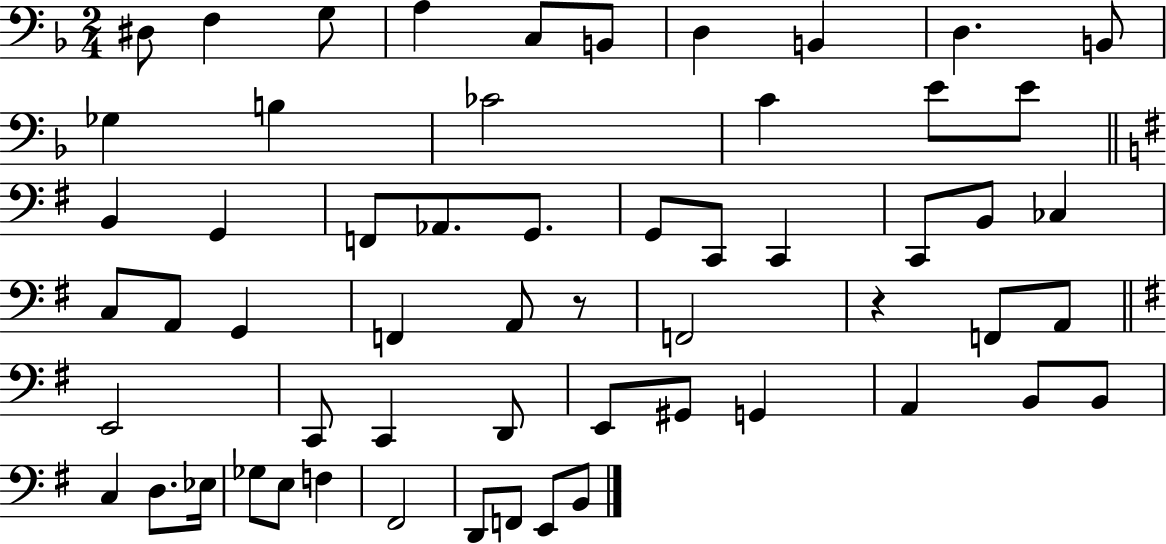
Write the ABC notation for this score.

X:1
T:
M:2/4
L:1/8
K:F clef=bass
^D, F,2 G, | A,2 C, =B,, | D,2 =B,,2 | D,3 =B,, |
_G,2 =B,2 | _C4 | C2 E E ||
K:Em clef=bass
B,,2 G,,2 | =F,, _A,,3/2 G,,3/2 | G,, C,, C,,2 | C,, B,, _C,2 |
C, A,, G,,2 | =F,,2 A,, z | =F,,4 | z2 =F,, A,, ||
K:G clef=bass
E,,4 | C,, C,,2 D,, | E,, ^G,, =G,,2 | A,,2 B,, B,, |
C,2 D,3/2 _E,/2 | _G, E, =F,2 | F,,4 | D,, =F,, E,, B,, |]